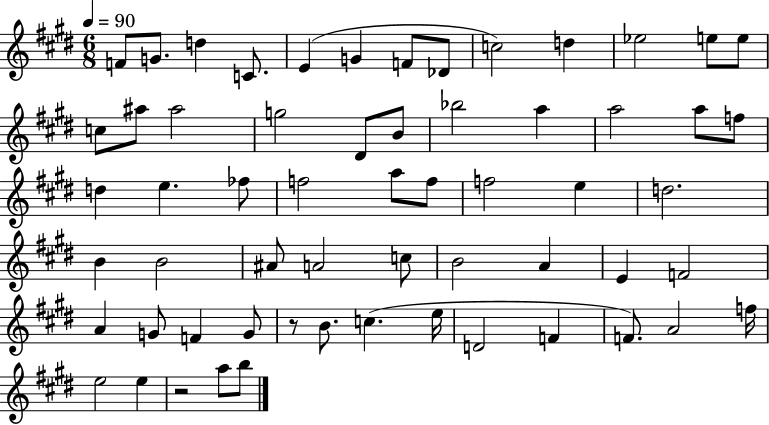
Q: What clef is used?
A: treble